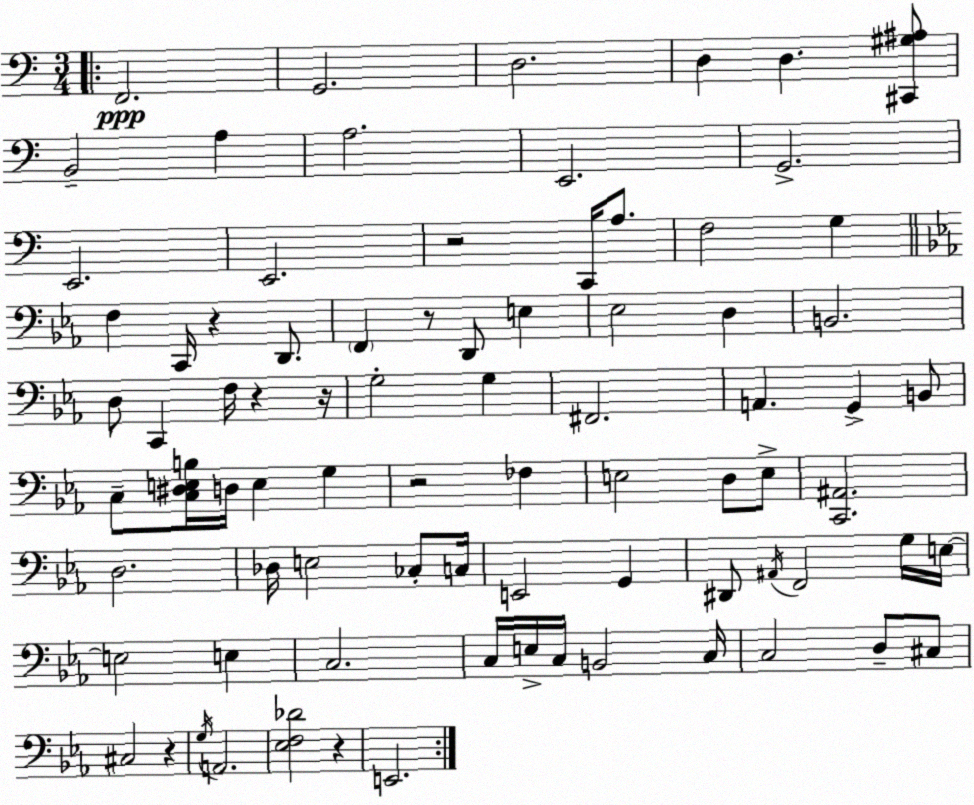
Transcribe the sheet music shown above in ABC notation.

X:1
T:
M:3/4
L:1/8
K:Am clef=bass
|: !ppp!F,,6 | G,,6 | D,6 | D,2 D,3 [^C,,^G,^A,] |
!tenuto!B,,4 A,2 | A,6 | E,,6 | !accent!G,,6 |
E,,6 | E,,6 | z4 C,,/2 A,3/2 | F,4 G,2 ||
K:Eb clef=bass
F,2 C,,/2 z2 D,,3/2 | F,,2 z D,, =E,2 | E,4 D,2 | =B,,6 |
D, C,,2 F,/2 z2 z/2 | .G,4 G,2 | ^F,,6 | =A,,3 !accent!G,,2 =B,, |
!tenuto!C, [C,^D,=E,=B,]/2 =D,/2 =E,2 G,2 | z4 _F,2 | =E,4 D, !accent!=E, | [C,,^A,,]6 |
D,6 | _D,/2 =E,4 ._C, =C,/2 | =E,,4 G,,2 | ^D,, {/^A,,/2} F,,4 G,/2 =E,/2- |
=E,4 =E,2 | C,6 | C,/2 !accent!=E,/2 C,/2 =B,,4 C,/2 | C,4 !tenuto!D, ^C, |
^C,4 z2 | {/G,/2} =A,,6 | [E,F,_D]4 z2 | =E,,6 :|